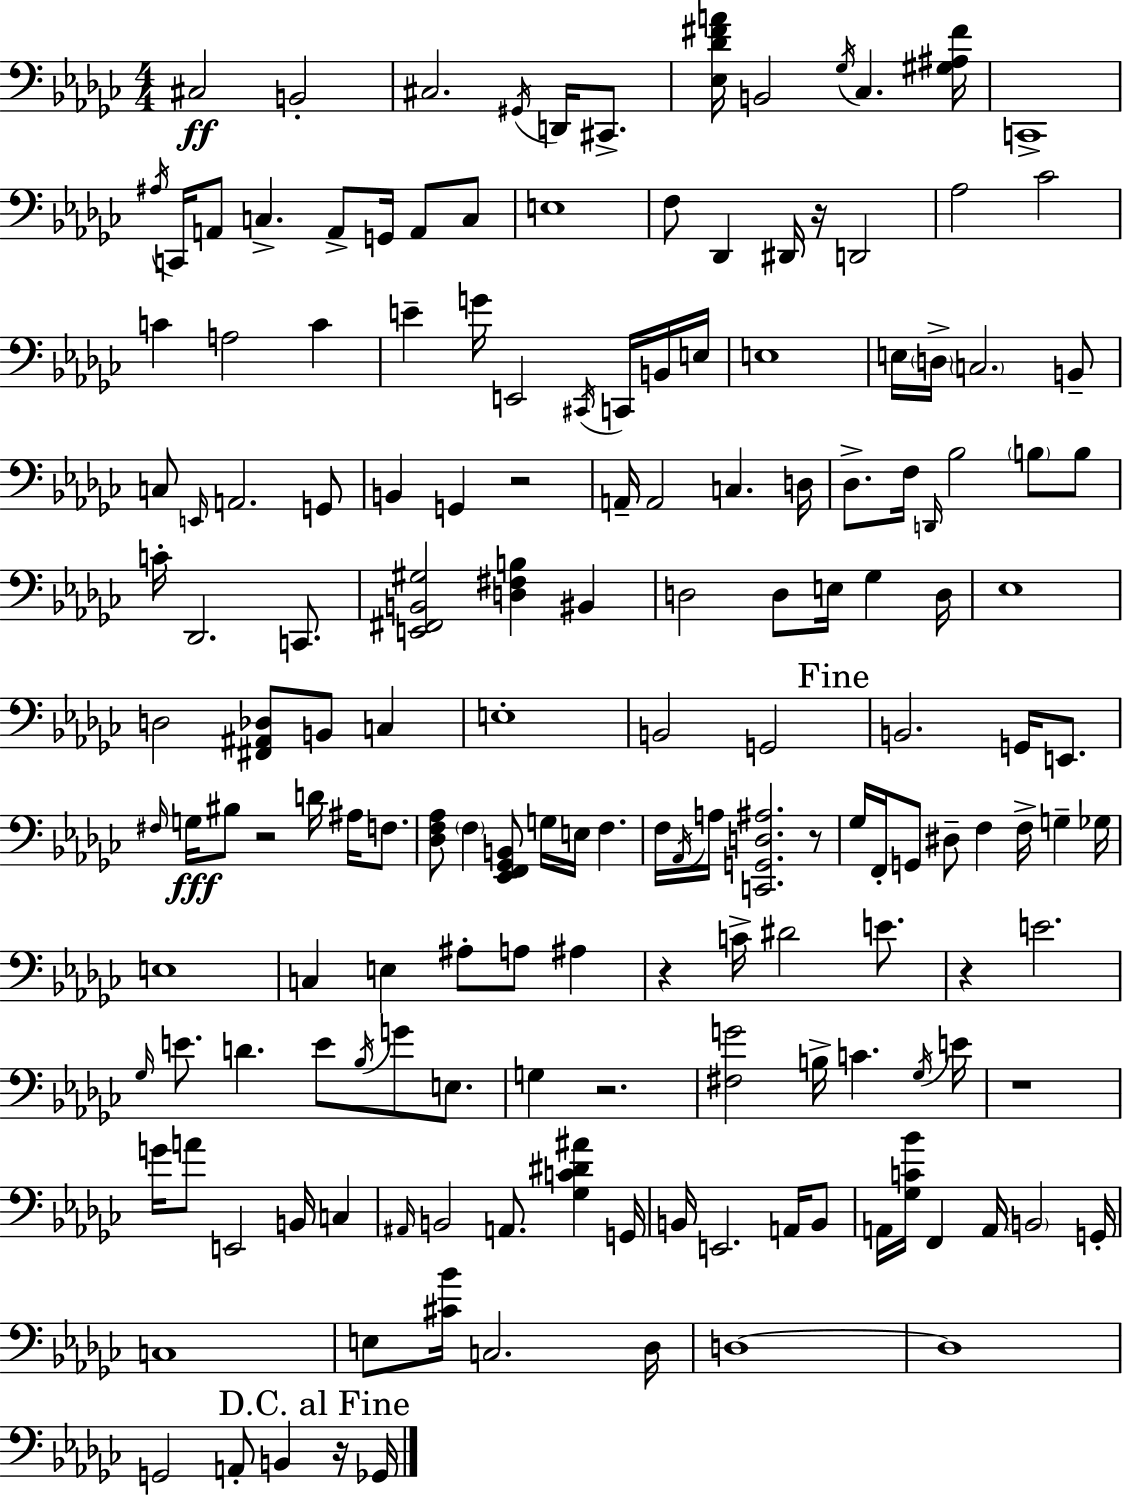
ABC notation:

X:1
T:
M:4/4
L:1/8
K:Ebm clef=bass
!ff!^C,4 .=B,,4 | ^C,6 {/^G,,/2} =D,,/2 !accent!^C,,3/2 | [E,D^F=A]/2 =B,,4 {/G,/2} C,3 [^G,^A,^F]/2 | !accent!=C,,8 |
{/^A,/2} =C,,/2 =A,, !accent!=C,3 !accent!=A,, =G,,/2 =A,, =C, | =E,8 | F, D,,2 ^D,,/2 z/2 =D,,4 | A,4 C4 |
=C2 =A,4 =C2 | !tenuto!=E2 =G/2 =E,,4 {/^C,,/2} =C,,/2 =B,,/2 =E,/2 | =E,8 | =E,/2 !accent!=D,/2 =C,6 !tenuto!=B,, |
=C, {=E,,/2} =A,,6 =G,, | =B,,2 =G,,2 z4 | !tenuto!=A,,/2 =A,,4 =C,3 =D,/2 | !accent!D,3/2 F,/2 {=D,,/2} B,4 =B, =B, |
.=C/2 D,,6 =C,,3/2 | [=E,,^F,,=B,,^G,]4 [=D,^F,=B,]2 ^B,,2 | =D,4 =D, =E,/2 G,2 =D,/2 | E,8 |
=D,4 [^F,,^A,,_D,] =B,, =C,2 | .=E,8 | =B,,4 =G,,4 "^Fine"| =B,,6 =G,,/2 =E,,3/2 |
{^F,/2} !fff!=G,/2 ^B, z4 =D/2 ^A,/2 =F,3/2 | [D,F,A,] F,2 [E,,F,,G,,=B,,] =G,/2 =E,/2 F,3 | F,/2 {/A,,/2} =A,/2 [=C,,=G,,=D,^A,]6 z | G,/2 .F,,/2 =G,, !tenuto!^D, F,2 !accent!F,/2 !tenuto!=G,2 _G,/2 |
=E,8 | =C,2 =E,2 .^A, =A, ^A,2 | z2 !accent!=C/2 ^D4 =E3/2 | z2 =E6 |
{G,/2} =E3/2 =D3 =E {/B,/2} =G =E,3/2 | =G,2 z6 | [^F,=G]4 !accent!=B,/2 =C3 {/_G,/2} =E/2 | z8 |
=G/2 =A =E,,4 =B,,/2 =C,2 | {^A,,/2} =B,,4 =A,,3/2 [G,=C^D^A]2 =G,,/2 | =B,,/2 =E,,6 =A,,/2 =B,, | =A,,/2 [G,=CB]/2 F,,2 =A,,/2 =B,,4 .=G,,/2 |
=C,8 | =E, [^CB]/2 =C,6 D,/2 | =D,8- | =D,8 |
=G,,4 .=A,, =B,,2 z/2 _G,,/2 "^D.C. al Fine"|]